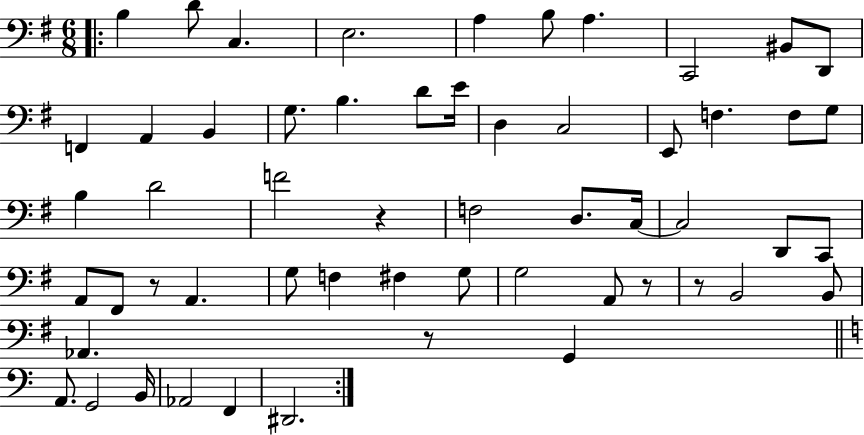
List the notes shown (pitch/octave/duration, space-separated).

B3/q D4/e C3/q. E3/h. A3/q B3/e A3/q. C2/h B#2/e D2/e F2/q A2/q B2/q G3/e. B3/q. D4/e E4/s D3/q C3/h E2/e F3/q. F3/e G3/e B3/q D4/h F4/h R/q F3/h D3/e. C3/s C3/h D2/e C2/e A2/e F#2/e R/e A2/q. G3/e F3/q F#3/q G3/e G3/h A2/e R/e R/e B2/h B2/e Ab2/q. R/e G2/q A2/e. G2/h B2/s Ab2/h F2/q D#2/h.